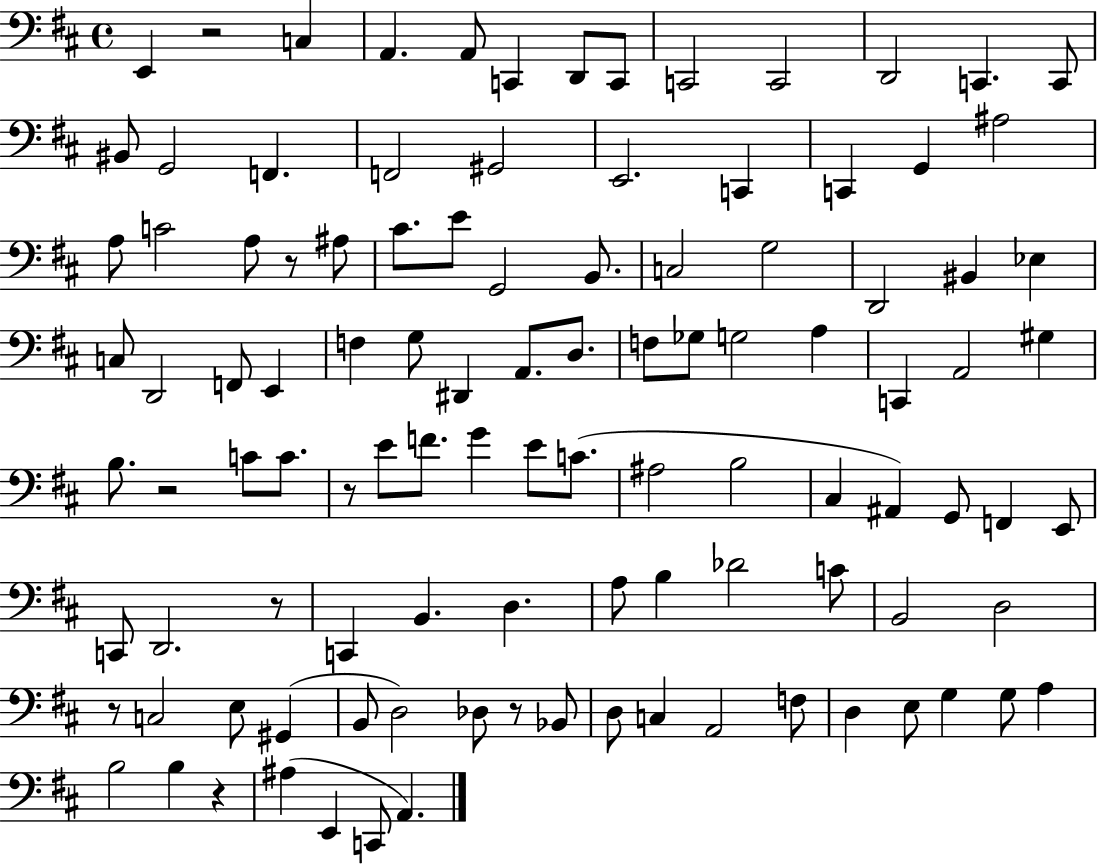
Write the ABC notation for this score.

X:1
T:
M:C
L:1/8
K:D clef=bass
E,,2 z4 =C,2 | A,,3 A,, =C,,2 D,, =C,, | =C,,4 =C,,4 | D,,4 =C,,3 =C,, |
^B,, G,,4 =F,,3 | =F,,4 ^G,,4 | E,,6 =C,,2 | =C,,2 G,,2 ^A,4 |
A, =C4 A, z ^A, | C3/2 E G,,4 B,,3/2 | =C,4 G,4 | D,,4 ^B,,2 _E,2 |
=C, D,,4 =F,, E,,2 | =F,2 G, ^D,,2 A,,3/2 =D,3/2 | =F, _G, =G,4 A,2 | =C,,2 A,,4 ^G,2 |
B,3/2 z4 =C =C3/2 | z E =F3/2 G2 E (=C3/2 | ^A,4 B,4 | C,2 ^A,,2) G,, =F,,2 E,, |
=C,, D,,6 z | =C,,2 B,,3 D,3 | A, B,2 _D4 =C | B,,4 D,4 |
z =C,4 E, (^G,,2 | B,, D,4) _D, z _B,, | D, =C,2 A,,4 =F, | D,2 E, G,2 G, A,2 |
B,4 B,2 z2 | (^A,2 E,,2 =C,, =A,,3) |]